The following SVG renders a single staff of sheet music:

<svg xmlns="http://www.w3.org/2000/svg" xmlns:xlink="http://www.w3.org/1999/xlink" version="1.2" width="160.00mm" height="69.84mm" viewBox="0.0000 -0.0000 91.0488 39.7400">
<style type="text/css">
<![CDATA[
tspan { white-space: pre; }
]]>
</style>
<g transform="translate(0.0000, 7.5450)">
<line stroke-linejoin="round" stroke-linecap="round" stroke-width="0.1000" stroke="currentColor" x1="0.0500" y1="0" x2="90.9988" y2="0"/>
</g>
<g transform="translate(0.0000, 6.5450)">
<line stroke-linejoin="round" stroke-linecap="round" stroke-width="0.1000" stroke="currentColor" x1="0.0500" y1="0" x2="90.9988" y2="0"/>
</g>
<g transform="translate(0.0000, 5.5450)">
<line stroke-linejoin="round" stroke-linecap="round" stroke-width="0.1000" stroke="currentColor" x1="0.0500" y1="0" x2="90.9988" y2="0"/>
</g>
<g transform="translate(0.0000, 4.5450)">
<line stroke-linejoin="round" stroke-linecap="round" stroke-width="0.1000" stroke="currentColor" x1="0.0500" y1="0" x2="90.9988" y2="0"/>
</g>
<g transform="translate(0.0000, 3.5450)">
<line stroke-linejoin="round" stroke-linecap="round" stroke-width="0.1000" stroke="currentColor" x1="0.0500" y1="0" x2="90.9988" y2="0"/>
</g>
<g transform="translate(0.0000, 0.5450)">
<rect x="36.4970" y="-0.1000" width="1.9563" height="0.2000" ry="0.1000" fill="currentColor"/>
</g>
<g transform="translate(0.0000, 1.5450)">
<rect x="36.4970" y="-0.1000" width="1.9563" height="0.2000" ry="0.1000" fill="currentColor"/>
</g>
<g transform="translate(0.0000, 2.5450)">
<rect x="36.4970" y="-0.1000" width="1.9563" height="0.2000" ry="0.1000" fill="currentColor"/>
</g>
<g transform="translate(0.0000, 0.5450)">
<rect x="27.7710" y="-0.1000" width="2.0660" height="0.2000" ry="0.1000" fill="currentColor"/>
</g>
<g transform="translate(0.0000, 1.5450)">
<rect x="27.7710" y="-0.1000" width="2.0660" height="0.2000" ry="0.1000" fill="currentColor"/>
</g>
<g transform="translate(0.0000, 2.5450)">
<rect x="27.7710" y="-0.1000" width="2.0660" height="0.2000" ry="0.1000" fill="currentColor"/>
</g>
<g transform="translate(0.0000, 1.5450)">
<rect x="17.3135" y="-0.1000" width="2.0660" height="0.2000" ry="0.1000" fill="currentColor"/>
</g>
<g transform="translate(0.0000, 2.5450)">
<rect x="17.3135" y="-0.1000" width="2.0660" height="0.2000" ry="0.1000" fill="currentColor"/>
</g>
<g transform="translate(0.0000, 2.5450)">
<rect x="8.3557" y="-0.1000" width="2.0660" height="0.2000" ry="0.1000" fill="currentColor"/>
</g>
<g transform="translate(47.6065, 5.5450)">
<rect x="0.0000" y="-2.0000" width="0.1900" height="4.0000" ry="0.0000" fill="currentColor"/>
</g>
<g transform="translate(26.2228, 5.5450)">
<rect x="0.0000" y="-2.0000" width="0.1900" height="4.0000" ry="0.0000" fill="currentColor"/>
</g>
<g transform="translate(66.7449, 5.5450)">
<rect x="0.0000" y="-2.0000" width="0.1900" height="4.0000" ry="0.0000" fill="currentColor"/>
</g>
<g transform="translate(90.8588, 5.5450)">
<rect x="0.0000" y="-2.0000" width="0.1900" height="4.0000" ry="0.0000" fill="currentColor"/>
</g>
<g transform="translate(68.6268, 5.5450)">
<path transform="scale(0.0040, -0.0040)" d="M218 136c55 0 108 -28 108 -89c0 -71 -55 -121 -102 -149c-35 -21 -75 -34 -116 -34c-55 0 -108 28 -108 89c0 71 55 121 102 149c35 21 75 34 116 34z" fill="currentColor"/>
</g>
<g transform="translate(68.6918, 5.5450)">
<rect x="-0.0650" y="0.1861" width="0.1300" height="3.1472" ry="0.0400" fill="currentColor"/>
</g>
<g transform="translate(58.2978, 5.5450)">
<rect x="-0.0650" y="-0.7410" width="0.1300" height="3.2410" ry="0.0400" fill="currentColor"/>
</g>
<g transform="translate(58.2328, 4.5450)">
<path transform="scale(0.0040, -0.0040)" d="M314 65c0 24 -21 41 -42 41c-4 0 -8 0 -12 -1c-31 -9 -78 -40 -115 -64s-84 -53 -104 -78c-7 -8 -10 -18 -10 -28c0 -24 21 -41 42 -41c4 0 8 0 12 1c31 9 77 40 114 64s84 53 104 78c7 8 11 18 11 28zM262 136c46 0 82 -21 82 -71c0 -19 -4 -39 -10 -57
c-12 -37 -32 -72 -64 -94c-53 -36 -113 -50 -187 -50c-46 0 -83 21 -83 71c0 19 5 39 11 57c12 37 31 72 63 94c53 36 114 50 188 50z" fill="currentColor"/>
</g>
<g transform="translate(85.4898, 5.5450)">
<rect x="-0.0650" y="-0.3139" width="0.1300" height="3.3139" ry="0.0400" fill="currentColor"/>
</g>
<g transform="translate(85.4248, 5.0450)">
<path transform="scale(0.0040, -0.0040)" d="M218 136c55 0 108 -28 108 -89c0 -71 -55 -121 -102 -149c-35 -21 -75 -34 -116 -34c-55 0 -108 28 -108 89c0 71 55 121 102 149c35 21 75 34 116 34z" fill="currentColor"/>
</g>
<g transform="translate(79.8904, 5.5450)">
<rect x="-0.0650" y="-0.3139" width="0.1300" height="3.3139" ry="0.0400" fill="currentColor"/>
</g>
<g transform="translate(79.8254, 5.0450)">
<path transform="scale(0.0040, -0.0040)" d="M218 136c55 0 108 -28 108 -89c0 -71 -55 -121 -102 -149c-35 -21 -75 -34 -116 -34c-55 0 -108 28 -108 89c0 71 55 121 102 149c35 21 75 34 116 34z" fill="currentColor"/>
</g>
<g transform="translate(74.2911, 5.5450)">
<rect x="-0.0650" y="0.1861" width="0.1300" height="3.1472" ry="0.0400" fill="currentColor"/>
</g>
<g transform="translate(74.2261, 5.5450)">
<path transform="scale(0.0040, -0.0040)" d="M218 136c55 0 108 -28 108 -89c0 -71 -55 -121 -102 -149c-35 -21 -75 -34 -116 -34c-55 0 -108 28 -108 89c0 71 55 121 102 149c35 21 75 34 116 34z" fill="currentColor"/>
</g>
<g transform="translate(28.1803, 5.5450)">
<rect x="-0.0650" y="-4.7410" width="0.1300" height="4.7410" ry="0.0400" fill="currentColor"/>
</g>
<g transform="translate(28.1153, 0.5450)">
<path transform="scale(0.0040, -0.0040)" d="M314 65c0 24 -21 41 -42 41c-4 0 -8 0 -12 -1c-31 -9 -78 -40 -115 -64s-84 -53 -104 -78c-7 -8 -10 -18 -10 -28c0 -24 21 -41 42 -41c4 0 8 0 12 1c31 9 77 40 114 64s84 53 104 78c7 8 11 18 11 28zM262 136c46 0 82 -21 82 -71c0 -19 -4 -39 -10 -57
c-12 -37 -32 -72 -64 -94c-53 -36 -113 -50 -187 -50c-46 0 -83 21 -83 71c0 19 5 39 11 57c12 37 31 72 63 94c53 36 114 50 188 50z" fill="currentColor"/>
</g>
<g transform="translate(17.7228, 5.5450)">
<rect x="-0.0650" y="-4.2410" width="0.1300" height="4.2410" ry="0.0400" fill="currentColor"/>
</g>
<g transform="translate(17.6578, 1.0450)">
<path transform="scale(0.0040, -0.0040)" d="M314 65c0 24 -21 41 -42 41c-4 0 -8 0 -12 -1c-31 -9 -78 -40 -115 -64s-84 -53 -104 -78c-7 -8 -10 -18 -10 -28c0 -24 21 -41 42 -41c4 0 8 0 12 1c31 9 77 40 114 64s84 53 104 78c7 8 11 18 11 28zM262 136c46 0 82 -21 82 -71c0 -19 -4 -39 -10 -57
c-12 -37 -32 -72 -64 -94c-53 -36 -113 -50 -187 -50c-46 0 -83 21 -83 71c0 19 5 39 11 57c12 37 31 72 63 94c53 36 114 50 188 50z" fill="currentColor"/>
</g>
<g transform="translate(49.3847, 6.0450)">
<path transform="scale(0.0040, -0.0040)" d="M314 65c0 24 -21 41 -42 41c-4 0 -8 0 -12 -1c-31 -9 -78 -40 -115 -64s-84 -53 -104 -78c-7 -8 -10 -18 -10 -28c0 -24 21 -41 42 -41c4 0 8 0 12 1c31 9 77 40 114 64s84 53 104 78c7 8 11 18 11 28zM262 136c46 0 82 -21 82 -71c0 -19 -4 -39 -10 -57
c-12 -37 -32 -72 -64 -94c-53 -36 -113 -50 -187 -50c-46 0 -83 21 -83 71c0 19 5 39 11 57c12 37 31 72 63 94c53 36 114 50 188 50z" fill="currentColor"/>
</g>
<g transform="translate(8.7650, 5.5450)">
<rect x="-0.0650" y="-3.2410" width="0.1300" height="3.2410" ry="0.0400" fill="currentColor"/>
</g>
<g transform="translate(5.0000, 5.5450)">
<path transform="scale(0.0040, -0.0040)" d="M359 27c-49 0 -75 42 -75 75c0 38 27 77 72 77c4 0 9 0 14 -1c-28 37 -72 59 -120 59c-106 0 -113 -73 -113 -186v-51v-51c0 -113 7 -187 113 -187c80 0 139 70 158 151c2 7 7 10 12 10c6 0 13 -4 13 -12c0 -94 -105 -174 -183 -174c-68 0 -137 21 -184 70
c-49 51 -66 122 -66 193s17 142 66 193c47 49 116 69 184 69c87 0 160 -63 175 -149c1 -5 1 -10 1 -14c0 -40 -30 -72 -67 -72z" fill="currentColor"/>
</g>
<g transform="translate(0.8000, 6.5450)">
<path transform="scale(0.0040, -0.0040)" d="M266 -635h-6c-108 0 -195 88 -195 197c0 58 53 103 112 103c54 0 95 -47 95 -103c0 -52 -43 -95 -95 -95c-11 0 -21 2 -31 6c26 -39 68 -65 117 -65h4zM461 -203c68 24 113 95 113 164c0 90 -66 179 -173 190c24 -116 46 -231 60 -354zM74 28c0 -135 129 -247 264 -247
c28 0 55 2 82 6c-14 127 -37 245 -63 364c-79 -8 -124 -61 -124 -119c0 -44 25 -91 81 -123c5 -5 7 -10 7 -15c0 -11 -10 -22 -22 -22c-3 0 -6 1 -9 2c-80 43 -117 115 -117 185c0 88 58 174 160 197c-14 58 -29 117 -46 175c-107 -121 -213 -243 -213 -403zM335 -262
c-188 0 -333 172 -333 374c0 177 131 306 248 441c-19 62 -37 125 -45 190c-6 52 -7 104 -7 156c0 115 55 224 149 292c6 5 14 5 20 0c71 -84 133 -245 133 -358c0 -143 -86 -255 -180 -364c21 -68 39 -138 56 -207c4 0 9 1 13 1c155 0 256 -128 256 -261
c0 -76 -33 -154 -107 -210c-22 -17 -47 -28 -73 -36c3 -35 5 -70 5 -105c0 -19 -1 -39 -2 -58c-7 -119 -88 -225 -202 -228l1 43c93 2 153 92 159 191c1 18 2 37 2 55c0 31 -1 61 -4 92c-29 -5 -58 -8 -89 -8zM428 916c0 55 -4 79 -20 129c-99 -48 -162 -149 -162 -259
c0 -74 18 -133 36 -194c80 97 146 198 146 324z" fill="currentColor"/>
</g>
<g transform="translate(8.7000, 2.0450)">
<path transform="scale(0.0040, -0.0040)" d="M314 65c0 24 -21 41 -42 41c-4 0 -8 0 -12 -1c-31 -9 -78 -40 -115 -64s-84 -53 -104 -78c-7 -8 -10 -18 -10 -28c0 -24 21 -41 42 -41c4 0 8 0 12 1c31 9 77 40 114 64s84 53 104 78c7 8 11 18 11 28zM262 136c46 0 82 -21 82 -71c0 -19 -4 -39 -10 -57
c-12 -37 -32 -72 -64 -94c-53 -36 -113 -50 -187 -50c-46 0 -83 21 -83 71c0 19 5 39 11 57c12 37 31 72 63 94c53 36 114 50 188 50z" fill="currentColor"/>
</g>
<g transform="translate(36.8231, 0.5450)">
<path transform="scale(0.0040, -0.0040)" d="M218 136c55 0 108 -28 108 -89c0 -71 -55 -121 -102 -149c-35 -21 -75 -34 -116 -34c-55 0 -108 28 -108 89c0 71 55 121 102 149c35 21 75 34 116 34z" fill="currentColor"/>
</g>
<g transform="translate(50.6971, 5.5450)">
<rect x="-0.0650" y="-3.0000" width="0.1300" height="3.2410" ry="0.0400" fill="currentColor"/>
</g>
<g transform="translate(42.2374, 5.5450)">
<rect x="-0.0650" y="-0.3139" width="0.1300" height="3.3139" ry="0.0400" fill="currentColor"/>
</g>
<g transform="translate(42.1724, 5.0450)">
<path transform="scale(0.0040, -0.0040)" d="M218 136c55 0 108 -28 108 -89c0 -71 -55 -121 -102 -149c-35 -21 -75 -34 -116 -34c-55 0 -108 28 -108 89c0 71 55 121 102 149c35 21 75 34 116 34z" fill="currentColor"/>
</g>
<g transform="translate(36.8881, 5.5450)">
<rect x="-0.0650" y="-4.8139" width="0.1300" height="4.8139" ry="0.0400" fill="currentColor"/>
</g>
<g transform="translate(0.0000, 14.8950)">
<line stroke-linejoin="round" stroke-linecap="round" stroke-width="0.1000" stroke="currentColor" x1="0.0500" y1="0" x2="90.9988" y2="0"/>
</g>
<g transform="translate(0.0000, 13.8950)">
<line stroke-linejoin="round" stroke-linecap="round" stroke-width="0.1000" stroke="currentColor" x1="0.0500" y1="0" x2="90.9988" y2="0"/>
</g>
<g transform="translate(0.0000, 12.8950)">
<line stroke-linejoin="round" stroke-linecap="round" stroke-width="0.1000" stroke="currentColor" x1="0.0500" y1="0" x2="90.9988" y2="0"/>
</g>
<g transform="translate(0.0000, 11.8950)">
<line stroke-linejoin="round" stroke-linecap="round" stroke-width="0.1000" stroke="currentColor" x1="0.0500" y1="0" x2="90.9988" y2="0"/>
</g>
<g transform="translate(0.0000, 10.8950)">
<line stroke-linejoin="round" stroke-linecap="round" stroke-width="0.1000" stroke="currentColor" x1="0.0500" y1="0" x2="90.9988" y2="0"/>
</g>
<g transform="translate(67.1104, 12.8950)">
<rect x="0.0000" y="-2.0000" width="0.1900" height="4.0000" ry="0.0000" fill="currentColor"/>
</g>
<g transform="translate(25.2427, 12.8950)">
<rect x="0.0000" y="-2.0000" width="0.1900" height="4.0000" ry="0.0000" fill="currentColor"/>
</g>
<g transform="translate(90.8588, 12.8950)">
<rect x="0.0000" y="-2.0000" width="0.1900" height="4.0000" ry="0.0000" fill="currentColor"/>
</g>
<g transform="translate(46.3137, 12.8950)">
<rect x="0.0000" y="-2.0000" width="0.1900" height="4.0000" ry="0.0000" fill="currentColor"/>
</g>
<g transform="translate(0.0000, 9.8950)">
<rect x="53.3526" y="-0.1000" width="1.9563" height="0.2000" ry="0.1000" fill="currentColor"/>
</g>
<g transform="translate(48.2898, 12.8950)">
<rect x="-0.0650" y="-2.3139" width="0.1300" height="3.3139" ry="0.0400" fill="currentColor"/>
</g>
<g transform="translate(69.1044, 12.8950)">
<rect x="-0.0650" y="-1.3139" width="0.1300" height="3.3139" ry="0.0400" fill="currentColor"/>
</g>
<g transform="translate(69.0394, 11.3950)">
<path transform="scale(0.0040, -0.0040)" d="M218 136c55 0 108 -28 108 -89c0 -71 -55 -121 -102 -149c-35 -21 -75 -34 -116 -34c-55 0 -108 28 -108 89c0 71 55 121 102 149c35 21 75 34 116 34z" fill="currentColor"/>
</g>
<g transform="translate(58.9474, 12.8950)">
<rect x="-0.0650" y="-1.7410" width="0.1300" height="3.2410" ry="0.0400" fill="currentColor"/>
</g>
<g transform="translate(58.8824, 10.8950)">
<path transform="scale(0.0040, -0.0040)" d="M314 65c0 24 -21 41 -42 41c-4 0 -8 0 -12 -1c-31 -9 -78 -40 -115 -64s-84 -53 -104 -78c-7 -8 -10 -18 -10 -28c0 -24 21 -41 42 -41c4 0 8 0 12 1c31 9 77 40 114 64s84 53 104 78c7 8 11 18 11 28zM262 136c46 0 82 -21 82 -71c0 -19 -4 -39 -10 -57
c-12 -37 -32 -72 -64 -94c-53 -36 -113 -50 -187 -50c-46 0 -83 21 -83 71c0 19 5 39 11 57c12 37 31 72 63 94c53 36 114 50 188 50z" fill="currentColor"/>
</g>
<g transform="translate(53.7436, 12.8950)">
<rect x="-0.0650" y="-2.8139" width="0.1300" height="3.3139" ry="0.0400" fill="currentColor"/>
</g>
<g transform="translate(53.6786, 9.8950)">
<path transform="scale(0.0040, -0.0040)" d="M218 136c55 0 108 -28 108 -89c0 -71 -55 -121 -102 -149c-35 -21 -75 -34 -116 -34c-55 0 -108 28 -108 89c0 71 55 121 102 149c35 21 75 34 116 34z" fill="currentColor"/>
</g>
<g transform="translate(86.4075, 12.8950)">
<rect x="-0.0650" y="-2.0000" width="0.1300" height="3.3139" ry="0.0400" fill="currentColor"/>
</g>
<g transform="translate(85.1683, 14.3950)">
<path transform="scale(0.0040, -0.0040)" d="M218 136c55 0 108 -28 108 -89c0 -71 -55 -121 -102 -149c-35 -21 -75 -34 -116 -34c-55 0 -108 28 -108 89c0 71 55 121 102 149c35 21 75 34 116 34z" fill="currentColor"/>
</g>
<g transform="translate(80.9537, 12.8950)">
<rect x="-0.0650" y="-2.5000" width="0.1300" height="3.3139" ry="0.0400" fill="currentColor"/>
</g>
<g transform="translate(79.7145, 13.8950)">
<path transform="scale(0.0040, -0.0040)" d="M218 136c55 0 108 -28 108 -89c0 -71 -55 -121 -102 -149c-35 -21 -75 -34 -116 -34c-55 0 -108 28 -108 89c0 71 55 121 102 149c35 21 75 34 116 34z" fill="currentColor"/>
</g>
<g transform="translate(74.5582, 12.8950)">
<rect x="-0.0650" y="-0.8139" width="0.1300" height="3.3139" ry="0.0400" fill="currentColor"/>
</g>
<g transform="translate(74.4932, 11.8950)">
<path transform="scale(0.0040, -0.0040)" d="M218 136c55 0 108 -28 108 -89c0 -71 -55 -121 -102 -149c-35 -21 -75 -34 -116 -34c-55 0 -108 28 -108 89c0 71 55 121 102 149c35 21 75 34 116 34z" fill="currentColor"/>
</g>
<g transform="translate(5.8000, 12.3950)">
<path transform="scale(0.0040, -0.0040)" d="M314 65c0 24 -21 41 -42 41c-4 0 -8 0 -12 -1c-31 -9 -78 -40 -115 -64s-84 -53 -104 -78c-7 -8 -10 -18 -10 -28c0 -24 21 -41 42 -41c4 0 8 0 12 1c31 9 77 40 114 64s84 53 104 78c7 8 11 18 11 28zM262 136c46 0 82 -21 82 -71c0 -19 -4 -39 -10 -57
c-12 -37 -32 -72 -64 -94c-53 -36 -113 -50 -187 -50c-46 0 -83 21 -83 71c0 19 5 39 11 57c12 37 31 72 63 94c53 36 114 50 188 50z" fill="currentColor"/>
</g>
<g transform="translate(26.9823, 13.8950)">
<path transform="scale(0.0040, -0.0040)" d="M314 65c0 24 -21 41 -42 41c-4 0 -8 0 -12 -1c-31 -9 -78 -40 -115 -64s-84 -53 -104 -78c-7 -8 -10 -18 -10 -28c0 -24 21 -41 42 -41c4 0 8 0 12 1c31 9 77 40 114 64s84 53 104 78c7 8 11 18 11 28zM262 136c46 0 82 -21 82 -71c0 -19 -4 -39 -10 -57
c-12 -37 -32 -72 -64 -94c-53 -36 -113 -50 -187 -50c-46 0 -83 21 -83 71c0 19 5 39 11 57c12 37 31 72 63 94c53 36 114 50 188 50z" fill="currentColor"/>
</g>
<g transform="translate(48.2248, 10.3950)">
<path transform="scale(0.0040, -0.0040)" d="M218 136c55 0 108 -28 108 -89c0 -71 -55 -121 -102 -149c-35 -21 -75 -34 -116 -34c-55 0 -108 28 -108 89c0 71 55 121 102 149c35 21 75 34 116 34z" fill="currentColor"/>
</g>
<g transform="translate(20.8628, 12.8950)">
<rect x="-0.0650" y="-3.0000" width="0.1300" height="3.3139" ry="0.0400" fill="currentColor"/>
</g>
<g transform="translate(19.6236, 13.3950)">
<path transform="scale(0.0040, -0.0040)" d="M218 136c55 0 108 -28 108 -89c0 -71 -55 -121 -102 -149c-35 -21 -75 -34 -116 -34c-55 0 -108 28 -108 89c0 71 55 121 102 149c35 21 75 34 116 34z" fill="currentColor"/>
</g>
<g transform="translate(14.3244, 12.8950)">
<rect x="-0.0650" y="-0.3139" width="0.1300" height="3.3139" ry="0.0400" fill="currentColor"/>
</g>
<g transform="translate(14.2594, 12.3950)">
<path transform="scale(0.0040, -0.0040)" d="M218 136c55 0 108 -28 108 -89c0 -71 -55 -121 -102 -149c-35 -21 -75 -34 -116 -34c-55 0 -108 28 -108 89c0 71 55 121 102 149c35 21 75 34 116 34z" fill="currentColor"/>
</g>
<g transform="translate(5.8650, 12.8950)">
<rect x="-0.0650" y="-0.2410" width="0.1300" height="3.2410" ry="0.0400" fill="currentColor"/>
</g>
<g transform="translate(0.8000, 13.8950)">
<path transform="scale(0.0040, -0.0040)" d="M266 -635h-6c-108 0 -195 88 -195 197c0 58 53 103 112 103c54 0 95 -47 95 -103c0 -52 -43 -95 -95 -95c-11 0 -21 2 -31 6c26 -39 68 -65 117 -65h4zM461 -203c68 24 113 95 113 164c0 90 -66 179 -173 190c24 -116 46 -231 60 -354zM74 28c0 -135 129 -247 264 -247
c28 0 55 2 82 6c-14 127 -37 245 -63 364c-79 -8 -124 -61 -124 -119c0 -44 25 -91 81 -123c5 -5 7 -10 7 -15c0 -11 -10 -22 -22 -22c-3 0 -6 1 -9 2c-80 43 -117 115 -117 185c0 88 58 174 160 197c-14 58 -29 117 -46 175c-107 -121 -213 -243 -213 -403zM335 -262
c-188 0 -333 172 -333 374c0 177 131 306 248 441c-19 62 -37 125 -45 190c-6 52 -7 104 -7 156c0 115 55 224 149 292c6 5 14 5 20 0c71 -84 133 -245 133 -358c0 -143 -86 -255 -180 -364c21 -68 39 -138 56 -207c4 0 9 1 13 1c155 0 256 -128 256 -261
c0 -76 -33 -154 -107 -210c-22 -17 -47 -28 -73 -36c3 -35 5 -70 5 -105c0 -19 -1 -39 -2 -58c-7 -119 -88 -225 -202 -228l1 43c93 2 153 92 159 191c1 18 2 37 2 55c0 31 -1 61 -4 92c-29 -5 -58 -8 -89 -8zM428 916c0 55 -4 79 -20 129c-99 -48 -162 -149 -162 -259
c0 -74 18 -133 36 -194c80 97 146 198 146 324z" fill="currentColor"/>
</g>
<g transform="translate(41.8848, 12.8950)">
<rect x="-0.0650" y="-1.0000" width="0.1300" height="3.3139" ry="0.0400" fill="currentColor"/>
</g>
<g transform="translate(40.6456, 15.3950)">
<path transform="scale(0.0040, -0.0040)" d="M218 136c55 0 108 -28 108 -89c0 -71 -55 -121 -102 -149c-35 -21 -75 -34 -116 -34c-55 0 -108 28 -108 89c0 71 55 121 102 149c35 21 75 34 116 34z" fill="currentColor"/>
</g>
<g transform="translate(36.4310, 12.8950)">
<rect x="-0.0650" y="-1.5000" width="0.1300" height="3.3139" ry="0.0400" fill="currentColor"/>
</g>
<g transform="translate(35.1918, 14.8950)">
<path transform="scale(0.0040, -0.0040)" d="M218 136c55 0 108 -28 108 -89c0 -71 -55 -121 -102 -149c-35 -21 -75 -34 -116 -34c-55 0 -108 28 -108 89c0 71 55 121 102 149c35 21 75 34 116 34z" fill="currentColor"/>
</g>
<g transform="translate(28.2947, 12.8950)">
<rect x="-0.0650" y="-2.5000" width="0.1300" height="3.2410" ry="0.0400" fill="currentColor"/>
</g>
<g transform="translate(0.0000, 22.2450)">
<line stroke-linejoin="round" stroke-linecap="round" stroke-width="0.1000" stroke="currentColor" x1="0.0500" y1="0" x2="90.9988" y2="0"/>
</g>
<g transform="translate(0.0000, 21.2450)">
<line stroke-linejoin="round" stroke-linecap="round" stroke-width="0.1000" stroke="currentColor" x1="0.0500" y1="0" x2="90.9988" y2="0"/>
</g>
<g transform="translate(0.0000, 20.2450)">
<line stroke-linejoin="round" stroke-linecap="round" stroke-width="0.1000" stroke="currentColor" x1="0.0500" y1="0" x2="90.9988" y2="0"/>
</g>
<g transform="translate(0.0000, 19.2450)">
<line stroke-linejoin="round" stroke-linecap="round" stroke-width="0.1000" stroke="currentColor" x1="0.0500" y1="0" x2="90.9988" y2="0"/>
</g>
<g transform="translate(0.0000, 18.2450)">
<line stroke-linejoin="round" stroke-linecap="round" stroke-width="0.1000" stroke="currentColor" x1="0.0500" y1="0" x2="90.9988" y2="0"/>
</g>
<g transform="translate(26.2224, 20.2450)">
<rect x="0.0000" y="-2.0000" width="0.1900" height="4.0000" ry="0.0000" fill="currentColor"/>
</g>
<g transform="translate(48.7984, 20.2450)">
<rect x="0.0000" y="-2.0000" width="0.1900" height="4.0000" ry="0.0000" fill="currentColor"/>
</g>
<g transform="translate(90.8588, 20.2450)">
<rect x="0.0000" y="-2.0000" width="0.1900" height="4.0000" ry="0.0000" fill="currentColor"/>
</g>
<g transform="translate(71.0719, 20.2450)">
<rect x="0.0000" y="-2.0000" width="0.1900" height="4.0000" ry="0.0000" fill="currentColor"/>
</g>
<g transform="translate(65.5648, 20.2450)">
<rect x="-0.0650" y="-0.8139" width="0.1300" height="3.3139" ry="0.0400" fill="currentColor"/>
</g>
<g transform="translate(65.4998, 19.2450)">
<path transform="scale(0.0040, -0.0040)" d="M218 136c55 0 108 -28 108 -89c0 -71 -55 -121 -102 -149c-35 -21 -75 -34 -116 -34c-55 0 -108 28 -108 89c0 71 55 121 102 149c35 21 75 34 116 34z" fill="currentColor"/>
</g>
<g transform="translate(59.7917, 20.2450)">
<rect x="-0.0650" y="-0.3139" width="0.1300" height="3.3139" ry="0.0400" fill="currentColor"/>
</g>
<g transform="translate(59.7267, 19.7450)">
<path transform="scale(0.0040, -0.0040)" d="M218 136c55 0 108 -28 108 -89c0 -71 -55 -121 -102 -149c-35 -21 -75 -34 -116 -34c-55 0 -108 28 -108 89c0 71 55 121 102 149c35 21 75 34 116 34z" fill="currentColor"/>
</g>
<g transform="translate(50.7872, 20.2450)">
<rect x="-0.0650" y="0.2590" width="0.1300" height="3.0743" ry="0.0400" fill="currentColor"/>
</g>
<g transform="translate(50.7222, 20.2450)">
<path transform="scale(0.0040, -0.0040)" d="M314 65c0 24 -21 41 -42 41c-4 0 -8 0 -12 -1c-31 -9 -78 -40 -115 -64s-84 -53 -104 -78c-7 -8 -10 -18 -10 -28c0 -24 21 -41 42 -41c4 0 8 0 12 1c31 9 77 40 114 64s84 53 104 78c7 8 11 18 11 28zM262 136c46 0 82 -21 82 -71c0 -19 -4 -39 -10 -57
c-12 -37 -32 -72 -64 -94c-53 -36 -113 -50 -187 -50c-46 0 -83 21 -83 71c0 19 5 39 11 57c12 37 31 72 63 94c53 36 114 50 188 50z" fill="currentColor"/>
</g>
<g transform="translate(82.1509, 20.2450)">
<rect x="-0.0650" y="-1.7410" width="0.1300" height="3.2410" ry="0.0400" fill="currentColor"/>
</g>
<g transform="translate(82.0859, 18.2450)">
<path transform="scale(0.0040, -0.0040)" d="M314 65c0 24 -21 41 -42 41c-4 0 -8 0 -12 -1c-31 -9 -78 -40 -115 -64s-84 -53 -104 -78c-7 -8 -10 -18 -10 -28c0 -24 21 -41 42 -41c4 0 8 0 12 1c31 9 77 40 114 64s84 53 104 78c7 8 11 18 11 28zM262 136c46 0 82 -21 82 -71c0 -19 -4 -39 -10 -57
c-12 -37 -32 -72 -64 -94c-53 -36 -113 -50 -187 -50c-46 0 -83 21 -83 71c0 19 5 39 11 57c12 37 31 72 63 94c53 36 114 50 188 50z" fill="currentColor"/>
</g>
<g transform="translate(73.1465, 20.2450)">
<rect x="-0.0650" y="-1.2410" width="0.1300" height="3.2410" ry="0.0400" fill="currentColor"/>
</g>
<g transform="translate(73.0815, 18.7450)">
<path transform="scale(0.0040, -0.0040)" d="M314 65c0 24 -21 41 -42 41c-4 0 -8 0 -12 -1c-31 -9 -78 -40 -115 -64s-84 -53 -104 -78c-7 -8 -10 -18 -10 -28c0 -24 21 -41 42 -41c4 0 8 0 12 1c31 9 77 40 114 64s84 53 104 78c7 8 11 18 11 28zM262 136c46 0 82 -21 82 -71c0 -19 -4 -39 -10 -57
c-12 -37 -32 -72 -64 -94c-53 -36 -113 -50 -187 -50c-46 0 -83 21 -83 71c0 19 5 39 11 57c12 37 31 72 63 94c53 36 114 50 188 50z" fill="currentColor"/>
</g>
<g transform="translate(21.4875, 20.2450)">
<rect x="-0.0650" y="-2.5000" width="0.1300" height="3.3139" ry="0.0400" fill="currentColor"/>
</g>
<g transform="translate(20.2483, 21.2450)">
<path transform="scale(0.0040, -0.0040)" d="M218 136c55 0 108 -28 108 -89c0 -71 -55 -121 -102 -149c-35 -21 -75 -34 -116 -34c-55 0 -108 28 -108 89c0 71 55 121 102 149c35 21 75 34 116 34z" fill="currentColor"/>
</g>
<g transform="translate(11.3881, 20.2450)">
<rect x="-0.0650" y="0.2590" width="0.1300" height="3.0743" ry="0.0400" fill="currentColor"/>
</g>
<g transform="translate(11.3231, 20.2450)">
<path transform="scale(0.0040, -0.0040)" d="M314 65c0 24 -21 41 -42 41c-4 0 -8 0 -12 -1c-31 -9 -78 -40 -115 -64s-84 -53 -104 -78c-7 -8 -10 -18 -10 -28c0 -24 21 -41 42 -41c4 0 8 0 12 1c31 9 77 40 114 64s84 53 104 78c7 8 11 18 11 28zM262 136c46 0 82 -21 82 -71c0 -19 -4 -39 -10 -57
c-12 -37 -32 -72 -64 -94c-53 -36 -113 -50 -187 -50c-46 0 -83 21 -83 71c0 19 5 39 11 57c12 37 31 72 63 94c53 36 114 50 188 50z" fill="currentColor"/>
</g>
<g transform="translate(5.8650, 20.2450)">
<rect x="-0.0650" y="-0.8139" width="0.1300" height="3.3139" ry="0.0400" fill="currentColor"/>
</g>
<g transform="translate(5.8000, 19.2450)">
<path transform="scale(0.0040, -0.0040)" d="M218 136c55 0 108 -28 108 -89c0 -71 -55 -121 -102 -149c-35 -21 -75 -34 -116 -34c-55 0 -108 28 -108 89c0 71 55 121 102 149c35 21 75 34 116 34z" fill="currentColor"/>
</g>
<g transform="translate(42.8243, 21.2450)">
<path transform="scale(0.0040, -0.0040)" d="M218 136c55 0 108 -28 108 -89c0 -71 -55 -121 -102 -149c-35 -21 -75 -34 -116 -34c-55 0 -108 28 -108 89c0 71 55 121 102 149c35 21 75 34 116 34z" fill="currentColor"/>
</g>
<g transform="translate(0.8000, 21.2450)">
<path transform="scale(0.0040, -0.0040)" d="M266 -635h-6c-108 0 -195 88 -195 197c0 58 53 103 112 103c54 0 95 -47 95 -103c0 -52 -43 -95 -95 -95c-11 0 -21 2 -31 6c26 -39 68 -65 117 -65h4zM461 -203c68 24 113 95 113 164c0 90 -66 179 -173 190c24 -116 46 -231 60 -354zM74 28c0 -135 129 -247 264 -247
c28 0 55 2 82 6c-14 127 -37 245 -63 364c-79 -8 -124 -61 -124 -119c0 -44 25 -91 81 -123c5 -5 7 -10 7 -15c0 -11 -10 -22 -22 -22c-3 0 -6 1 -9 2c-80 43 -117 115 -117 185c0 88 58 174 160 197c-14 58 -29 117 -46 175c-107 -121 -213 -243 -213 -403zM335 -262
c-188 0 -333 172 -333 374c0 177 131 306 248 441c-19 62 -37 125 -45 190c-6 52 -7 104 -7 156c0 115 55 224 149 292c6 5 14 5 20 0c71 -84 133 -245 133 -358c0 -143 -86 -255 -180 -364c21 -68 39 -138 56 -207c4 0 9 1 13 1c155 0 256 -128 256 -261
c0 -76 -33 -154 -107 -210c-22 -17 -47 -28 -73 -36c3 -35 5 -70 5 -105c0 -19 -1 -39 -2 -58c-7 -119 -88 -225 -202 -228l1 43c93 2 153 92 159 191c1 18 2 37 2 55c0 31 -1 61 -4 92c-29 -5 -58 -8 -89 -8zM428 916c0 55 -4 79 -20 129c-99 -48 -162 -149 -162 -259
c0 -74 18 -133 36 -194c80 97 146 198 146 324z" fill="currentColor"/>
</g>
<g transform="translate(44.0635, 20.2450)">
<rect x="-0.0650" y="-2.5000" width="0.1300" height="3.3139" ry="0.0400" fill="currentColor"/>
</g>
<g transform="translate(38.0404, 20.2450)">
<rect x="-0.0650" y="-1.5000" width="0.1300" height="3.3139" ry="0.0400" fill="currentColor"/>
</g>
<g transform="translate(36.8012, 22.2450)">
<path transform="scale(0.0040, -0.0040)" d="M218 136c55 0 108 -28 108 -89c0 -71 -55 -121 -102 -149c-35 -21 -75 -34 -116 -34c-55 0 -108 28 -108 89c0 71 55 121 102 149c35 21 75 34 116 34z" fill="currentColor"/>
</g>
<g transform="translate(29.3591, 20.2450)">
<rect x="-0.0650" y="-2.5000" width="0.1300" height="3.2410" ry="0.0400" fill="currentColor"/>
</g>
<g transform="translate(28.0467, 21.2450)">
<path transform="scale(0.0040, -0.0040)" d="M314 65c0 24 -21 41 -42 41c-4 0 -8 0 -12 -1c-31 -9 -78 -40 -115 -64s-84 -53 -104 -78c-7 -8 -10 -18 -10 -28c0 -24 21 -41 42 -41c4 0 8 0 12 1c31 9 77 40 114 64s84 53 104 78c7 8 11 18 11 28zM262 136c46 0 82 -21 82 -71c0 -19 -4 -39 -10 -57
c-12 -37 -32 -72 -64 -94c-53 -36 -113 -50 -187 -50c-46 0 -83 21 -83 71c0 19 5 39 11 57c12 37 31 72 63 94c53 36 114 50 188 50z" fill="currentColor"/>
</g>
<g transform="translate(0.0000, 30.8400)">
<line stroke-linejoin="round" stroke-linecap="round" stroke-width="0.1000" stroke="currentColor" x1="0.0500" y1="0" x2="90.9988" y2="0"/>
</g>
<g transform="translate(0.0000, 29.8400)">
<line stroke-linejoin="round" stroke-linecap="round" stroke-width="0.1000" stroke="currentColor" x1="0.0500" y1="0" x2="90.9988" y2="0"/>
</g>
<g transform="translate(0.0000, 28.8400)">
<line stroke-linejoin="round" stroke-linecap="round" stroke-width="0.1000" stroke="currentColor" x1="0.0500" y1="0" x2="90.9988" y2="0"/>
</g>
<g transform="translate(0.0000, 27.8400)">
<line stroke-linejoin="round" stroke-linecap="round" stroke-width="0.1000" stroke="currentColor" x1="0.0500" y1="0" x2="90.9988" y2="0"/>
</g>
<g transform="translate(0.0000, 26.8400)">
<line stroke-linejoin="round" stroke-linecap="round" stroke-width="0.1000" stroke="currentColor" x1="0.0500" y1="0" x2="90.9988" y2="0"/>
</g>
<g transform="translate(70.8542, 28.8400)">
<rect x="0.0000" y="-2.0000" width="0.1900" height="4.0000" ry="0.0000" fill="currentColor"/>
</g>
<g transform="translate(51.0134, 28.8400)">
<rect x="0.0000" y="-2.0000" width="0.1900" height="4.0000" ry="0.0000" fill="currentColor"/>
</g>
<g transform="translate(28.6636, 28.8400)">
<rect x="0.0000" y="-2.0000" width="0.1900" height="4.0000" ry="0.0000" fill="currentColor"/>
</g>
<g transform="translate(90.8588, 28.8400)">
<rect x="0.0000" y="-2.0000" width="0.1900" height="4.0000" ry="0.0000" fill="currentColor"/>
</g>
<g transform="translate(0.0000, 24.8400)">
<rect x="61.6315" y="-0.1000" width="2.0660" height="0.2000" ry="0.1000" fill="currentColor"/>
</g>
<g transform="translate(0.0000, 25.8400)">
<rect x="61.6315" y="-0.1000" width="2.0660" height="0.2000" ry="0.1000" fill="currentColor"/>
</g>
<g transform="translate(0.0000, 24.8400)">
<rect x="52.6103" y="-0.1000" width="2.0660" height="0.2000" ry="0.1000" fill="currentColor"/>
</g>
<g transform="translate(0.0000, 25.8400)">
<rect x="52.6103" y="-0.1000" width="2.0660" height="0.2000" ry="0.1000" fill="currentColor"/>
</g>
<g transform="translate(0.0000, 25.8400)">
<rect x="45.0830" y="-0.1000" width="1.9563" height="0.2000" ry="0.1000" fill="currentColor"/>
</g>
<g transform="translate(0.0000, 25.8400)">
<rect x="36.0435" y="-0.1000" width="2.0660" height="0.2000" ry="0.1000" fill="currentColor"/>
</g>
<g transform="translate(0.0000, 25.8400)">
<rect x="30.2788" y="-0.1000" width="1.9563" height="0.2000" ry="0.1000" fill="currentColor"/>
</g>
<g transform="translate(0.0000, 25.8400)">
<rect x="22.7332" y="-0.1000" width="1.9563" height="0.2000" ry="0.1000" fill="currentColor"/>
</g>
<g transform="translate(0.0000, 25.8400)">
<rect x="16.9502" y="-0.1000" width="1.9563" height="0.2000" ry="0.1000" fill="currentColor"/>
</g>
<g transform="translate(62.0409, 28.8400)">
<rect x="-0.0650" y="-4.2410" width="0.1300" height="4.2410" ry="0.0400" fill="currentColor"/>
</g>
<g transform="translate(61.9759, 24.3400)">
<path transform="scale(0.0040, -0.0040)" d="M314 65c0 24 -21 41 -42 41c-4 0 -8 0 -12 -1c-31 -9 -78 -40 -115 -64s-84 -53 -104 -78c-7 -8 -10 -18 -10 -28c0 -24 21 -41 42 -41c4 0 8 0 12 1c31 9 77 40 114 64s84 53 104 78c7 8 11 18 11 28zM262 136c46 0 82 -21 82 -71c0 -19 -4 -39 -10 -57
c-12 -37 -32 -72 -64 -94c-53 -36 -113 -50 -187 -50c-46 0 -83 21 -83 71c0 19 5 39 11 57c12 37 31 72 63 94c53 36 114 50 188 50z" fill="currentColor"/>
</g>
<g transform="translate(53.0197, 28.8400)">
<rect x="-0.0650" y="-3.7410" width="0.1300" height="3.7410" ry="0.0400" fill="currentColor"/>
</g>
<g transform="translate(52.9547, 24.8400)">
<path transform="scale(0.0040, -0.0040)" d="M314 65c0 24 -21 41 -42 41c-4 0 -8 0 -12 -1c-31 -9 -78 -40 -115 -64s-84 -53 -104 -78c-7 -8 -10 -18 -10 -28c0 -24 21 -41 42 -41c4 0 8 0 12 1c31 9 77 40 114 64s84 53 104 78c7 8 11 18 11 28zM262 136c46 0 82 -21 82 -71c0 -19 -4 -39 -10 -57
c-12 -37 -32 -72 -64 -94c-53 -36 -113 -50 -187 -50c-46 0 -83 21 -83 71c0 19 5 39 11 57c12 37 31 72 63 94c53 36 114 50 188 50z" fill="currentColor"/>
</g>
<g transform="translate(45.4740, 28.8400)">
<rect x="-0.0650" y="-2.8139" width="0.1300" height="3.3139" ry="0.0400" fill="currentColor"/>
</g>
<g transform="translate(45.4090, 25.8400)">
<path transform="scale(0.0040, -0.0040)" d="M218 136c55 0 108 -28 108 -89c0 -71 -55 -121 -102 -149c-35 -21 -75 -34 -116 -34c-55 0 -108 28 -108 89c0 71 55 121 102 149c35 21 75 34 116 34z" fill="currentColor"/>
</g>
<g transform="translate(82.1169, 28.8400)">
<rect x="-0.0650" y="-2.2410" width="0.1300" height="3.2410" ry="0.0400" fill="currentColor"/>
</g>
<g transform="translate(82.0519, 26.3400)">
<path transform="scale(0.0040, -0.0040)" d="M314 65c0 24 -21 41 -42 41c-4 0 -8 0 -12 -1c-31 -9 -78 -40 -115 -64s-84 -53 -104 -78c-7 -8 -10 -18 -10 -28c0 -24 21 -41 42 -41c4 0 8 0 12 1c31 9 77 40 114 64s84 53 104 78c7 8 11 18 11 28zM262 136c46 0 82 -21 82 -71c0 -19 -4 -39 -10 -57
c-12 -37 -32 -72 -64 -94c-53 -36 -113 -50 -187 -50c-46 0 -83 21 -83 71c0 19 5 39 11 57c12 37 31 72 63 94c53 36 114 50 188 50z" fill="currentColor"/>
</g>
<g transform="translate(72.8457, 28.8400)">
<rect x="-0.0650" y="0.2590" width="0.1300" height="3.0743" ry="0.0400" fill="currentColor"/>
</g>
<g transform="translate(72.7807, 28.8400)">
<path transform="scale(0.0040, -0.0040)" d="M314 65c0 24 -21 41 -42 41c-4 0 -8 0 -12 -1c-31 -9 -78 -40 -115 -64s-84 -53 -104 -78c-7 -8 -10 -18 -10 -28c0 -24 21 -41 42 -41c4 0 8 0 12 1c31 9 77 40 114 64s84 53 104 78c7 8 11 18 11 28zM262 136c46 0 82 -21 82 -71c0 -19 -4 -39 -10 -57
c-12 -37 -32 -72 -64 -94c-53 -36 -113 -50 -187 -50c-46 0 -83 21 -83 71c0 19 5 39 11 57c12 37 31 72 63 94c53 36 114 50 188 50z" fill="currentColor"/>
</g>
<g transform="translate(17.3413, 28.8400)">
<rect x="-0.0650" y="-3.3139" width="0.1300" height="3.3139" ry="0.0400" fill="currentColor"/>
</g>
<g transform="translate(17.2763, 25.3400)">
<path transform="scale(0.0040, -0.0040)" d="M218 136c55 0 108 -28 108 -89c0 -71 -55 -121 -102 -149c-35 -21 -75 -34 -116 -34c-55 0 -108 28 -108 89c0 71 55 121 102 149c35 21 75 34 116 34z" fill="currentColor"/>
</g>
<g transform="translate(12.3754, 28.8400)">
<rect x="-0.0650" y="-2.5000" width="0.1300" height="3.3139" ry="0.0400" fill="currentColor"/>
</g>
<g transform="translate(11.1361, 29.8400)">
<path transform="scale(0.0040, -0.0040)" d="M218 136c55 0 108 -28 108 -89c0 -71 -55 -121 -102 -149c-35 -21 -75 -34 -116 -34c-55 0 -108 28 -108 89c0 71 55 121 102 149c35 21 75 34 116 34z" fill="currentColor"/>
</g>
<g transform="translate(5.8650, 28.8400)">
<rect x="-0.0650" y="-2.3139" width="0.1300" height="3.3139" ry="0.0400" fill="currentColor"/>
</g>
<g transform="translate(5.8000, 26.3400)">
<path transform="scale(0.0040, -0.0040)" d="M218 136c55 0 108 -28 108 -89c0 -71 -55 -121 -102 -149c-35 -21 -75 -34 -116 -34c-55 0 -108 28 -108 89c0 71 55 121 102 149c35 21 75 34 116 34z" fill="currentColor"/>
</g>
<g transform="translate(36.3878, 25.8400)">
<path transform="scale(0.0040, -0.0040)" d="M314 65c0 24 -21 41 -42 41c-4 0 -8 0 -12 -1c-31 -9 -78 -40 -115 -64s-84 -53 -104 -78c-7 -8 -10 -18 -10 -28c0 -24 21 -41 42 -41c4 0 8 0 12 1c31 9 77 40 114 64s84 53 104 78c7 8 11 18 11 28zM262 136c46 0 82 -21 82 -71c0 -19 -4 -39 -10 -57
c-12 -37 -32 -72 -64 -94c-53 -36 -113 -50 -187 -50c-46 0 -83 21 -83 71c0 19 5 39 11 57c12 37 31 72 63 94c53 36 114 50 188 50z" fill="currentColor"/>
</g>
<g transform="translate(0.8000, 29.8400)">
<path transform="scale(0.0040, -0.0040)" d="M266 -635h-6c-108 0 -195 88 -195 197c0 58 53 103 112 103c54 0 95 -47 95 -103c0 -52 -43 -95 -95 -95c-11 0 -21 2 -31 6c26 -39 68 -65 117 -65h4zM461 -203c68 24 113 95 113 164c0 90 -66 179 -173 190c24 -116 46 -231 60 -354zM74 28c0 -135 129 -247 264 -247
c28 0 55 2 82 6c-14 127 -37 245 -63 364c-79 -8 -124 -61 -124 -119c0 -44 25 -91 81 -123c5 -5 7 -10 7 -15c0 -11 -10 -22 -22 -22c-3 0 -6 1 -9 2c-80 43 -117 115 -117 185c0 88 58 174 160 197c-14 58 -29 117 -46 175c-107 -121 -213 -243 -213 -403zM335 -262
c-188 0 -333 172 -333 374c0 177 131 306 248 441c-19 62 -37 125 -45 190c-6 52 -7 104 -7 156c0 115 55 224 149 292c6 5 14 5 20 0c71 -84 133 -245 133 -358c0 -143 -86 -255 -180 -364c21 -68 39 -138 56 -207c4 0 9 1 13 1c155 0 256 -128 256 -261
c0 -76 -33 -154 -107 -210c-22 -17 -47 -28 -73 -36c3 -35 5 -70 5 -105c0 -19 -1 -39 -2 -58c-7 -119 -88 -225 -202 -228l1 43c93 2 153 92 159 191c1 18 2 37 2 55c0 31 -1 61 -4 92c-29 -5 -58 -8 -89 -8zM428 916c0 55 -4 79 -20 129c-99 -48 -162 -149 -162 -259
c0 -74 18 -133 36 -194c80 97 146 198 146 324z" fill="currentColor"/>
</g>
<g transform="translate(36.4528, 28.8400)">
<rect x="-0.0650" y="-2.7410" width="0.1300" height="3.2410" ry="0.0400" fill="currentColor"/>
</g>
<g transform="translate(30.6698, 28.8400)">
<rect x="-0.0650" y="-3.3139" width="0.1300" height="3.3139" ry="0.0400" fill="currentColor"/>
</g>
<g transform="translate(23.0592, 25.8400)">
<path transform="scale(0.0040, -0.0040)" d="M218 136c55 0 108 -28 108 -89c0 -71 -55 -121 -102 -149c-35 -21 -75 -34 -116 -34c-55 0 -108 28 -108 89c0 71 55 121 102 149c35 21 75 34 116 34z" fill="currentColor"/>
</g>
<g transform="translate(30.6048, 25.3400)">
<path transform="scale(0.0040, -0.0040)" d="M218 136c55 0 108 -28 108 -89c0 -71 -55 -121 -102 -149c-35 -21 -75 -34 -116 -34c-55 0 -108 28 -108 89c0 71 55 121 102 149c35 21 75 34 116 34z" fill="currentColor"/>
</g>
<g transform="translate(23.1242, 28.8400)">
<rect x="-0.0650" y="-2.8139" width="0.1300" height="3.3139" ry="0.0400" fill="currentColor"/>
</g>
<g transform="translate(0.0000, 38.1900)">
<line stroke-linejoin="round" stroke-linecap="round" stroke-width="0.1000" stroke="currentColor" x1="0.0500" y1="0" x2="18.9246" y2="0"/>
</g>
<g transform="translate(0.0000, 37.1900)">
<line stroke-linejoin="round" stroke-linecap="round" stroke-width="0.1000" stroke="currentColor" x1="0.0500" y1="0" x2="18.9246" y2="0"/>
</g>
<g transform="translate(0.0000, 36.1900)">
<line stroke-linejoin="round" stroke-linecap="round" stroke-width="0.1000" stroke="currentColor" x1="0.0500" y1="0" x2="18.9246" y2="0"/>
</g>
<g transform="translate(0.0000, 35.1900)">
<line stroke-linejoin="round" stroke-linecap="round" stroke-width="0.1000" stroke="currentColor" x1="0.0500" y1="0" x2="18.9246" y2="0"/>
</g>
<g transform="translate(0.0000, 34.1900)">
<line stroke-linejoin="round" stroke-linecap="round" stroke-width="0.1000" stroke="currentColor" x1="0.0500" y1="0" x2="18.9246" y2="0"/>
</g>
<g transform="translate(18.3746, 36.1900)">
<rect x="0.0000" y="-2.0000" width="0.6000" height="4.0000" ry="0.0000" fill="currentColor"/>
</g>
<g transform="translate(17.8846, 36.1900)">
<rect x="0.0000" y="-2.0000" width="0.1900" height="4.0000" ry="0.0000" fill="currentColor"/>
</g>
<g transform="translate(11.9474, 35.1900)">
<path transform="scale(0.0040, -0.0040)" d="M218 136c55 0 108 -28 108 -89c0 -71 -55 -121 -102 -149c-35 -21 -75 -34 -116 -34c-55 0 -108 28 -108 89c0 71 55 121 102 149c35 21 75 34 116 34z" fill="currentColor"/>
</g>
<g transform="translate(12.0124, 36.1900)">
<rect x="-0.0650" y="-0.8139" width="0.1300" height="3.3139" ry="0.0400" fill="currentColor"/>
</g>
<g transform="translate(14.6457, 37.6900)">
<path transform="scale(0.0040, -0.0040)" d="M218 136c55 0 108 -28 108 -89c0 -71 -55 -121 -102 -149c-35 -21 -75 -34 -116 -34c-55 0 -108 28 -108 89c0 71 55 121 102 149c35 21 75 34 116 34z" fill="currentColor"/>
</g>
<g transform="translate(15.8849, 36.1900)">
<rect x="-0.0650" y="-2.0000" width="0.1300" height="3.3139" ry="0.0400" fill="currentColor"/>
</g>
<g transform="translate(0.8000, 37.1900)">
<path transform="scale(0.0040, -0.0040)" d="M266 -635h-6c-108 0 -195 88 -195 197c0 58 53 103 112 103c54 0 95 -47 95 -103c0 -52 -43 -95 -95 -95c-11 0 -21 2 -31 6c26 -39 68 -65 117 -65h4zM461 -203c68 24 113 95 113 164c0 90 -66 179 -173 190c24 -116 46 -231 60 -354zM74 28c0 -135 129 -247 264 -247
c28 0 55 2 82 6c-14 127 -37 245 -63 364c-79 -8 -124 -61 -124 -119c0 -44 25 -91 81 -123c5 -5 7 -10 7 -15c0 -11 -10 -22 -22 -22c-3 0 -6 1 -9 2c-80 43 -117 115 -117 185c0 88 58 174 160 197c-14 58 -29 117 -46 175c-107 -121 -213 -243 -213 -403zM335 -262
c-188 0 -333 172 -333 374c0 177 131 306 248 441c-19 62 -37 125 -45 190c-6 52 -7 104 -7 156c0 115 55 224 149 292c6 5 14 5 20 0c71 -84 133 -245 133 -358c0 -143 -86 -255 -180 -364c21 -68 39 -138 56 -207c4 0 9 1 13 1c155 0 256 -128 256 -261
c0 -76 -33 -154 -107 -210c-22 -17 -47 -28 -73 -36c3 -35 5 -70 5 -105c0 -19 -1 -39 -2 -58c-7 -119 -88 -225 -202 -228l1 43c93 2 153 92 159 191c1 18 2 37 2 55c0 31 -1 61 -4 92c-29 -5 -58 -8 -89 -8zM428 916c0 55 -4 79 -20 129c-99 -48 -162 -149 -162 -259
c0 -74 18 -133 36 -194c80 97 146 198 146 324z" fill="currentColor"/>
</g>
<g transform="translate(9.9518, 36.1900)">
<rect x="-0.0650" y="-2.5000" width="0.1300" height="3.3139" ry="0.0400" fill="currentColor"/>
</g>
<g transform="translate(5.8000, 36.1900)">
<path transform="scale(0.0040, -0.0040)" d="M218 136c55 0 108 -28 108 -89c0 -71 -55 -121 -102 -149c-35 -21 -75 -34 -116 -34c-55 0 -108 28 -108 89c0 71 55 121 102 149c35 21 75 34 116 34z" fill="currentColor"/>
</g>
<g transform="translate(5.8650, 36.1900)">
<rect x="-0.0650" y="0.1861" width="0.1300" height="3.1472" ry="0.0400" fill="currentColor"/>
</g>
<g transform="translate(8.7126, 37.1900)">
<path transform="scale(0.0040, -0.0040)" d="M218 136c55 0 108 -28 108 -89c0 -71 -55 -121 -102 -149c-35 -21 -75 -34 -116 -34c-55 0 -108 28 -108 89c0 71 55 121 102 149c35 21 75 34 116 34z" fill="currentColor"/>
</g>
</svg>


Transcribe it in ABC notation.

X:1
T:
M:C
L:1/8
K:C
b4 d'4 | e'4 e'2 c2 | A4 d4 | B2 B2 c2 c2 |
c4 c2 A2 | G4 E2 D2 | g2 a2 f4 | e2 d2 G2 F2 |
d2 B4 G2 | G4 E2 G2 | B4 c2 d2 | e4 f4 |
g2 G2 b2 a2 | b2 a4 a2 | c'4 d'4 | B4 g4 |
B2 G2 d2 F2 |]